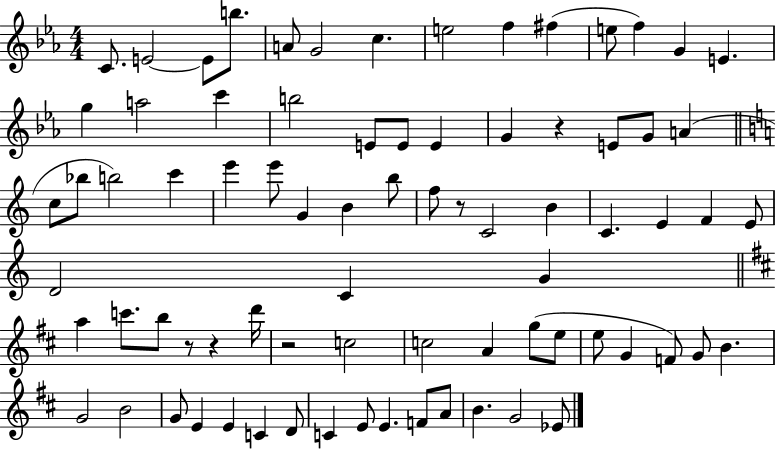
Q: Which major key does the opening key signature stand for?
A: Eb major